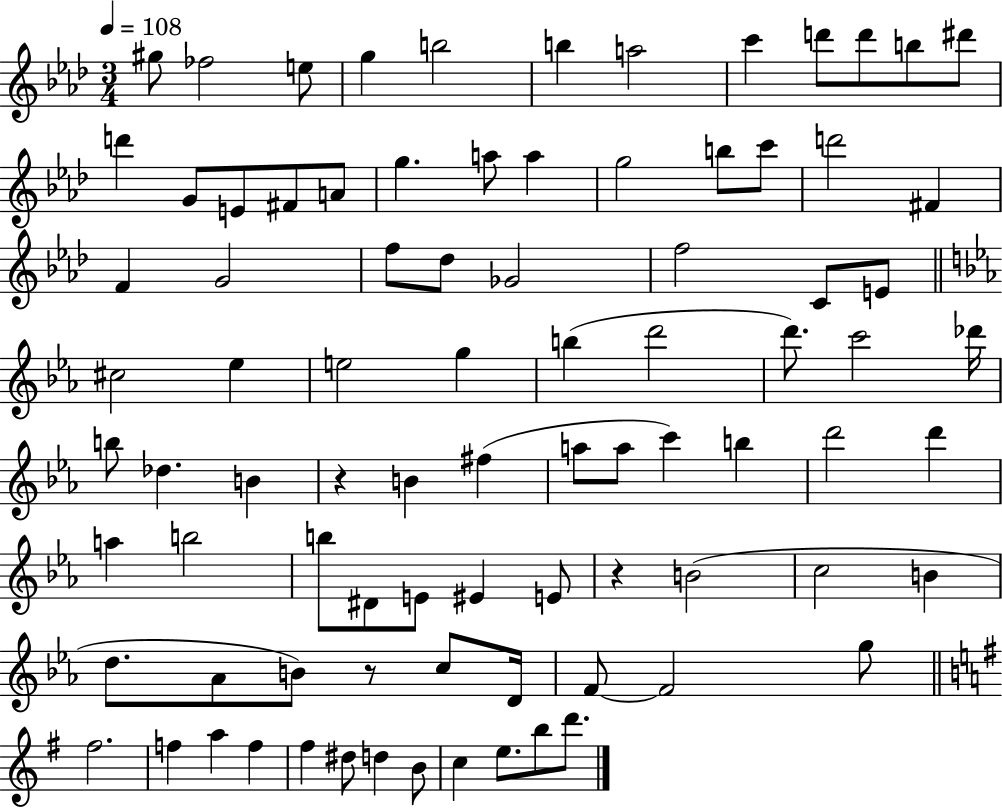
X:1
T:
M:3/4
L:1/8
Q:1/4=108
K:Ab
^g _f4 =e | g2 =b4 | =b2 =a4 | c'2 =d' =d' =b ^d' |
=d'2 G =E ^F =A | g3 =a =a2 | g4 =b c' | =d'4 ^F2 |
F2 G4 | f d _G4 | f4 C =E ||
K:Eb
^c4 e2 | =e4 g2 | (=b2 d'4 | d'3/2) c'4 _d'/2 |
=b _d3 =B2 | z2 =B2 (^f2 | =a =a c'2) =b2 | d'4 d'2 |
=a2 =b4 | =b ^D =E ^E2 =E | z2 (=B4 | c4 =B2 |
d3/2 A =B) z c D/2 | F- F4 g ||
K:G
f6 | =f2 a2 =f2 | f2 ^d =d2 B | c2 e3/2 b d'3/2 |]